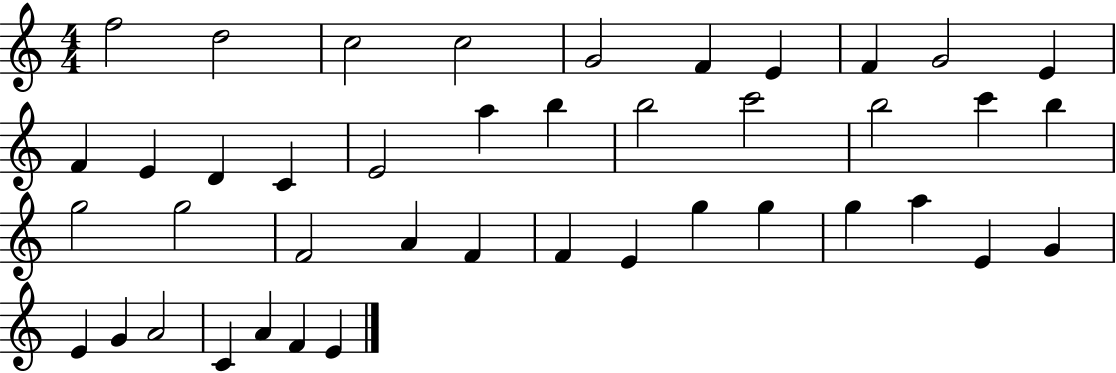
{
  \clef treble
  \numericTimeSignature
  \time 4/4
  \key c \major
  f''2 d''2 | c''2 c''2 | g'2 f'4 e'4 | f'4 g'2 e'4 | \break f'4 e'4 d'4 c'4 | e'2 a''4 b''4 | b''2 c'''2 | b''2 c'''4 b''4 | \break g''2 g''2 | f'2 a'4 f'4 | f'4 e'4 g''4 g''4 | g''4 a''4 e'4 g'4 | \break e'4 g'4 a'2 | c'4 a'4 f'4 e'4 | \bar "|."
}